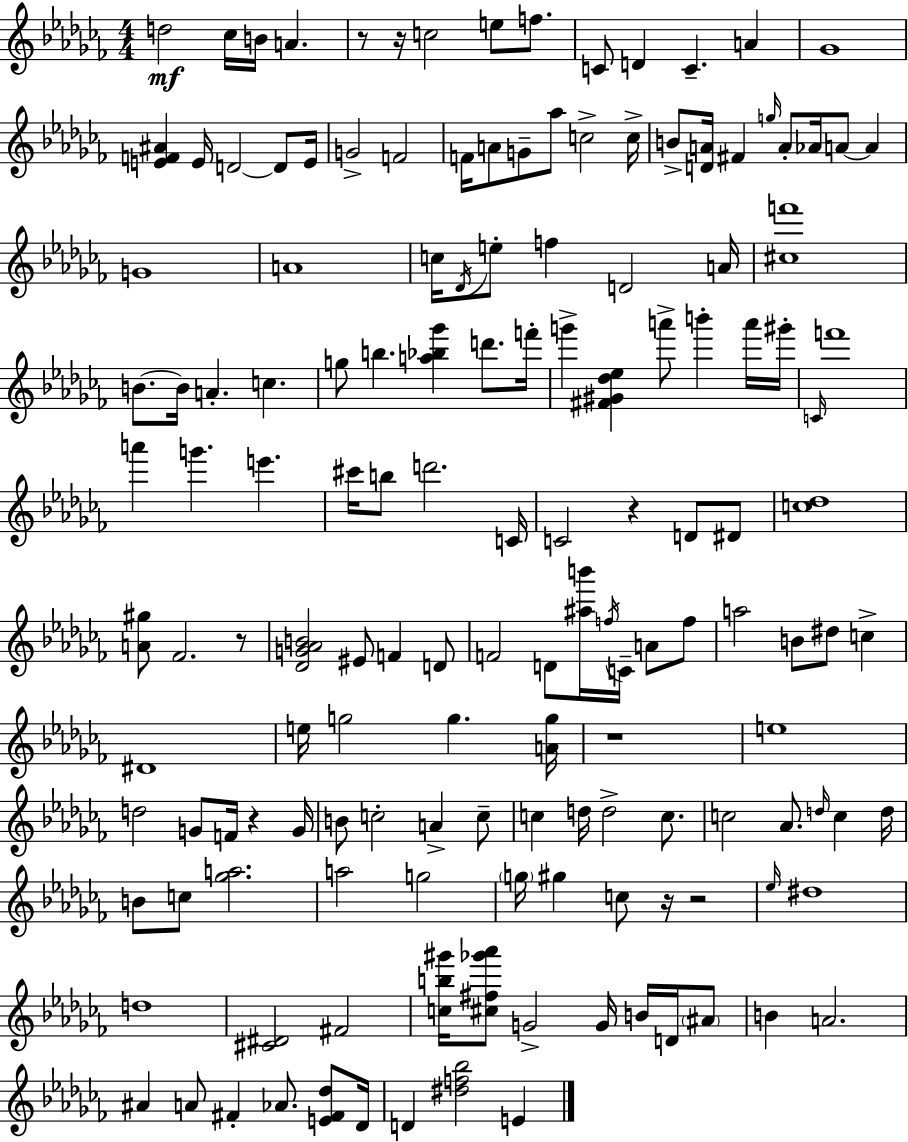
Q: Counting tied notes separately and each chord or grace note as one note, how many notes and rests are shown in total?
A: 149